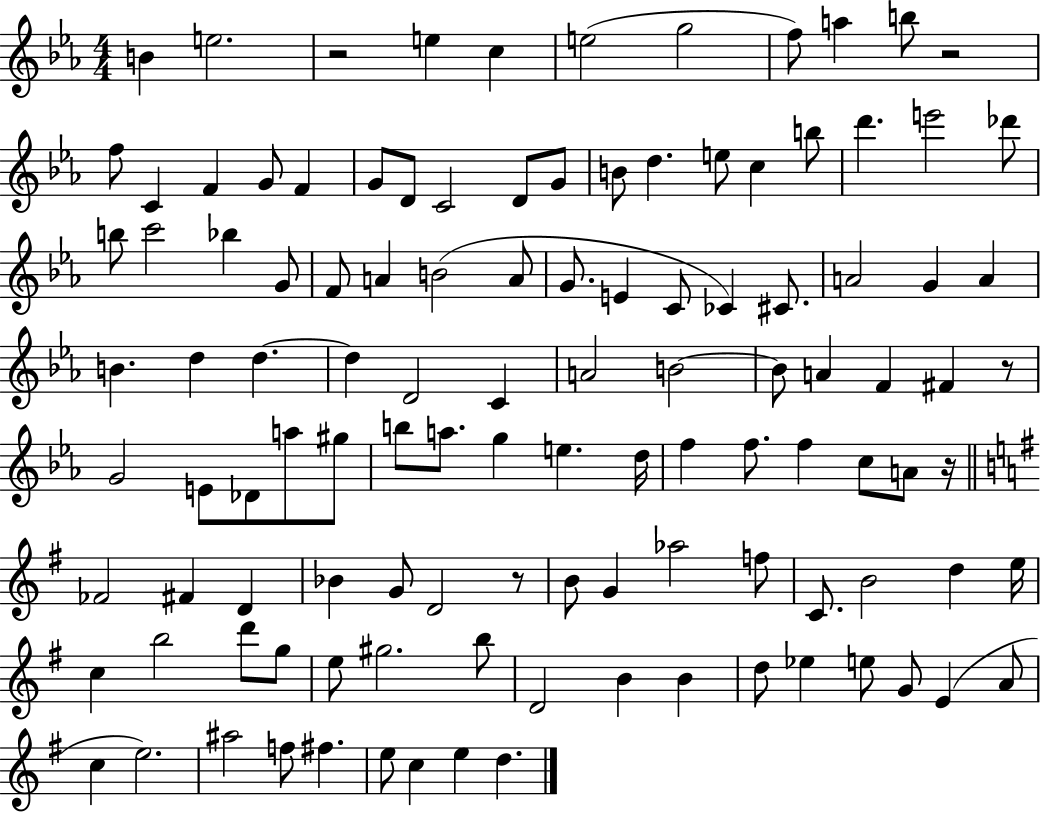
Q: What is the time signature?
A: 4/4